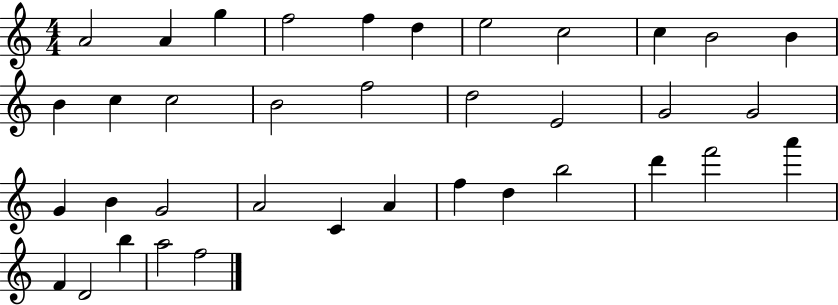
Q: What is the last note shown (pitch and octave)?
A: F5